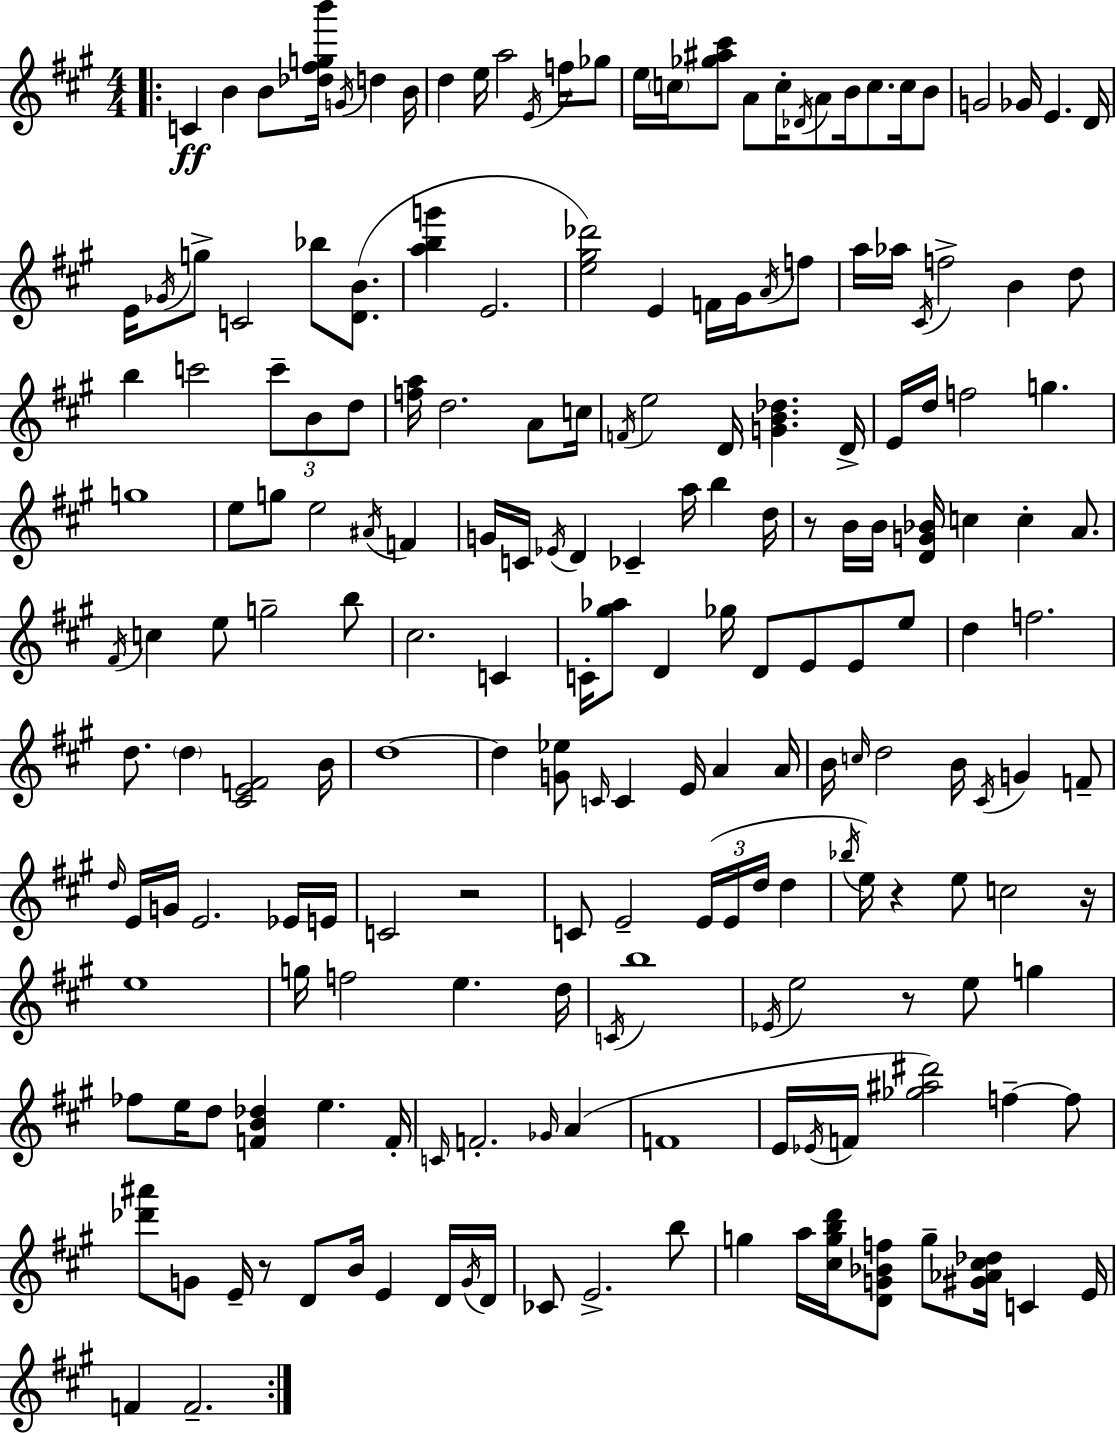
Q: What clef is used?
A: treble